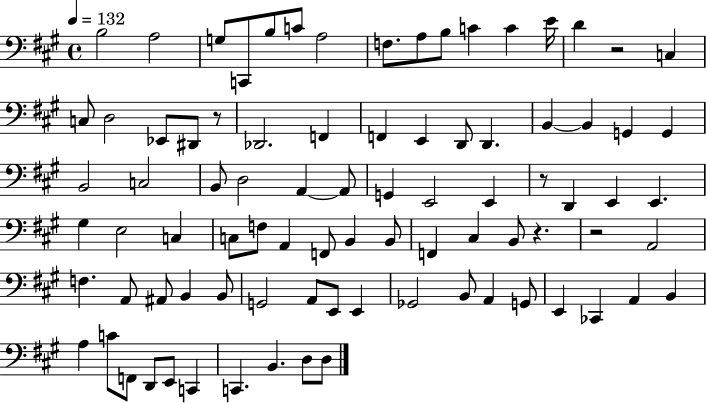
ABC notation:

X:1
T:
M:C
L:1/8
Q:1/4=132
K:A clef=bass
B,4 A,4 | =G, =C,, B, =C A,4 | =F,3/2 A, B, =C2 =C2 E/2 | D2 z4 =C,2 |
=C, D,4 _E,, ^D,, z | _D,,6 =F,,2 | =F,,2 E,,2 D,, D,,3 | B,,2- B,,2 =G,,2 =G,,2 |
B,,4 =C,4 | B,, D,4 A,,2- A,, | =G,,2 E,,4 E,,2 | z D,,2 E,,2 E,,3 |
G,2 E,4 =C,2 | =C, =F, A,,2 =F,, B,,2 B,, | =F,,2 C,2 B,, z3 | z4 A,,4 |
=F,3 A,, ^A,, B,,2 B,, | =G,,4 A,, E,, E,,2 | _G,,4 B,, A,,2 =G,, | E,,2 _C,,2 A,,2 B,,2 |
A,2 =C =F,, D,, E,, =C,,2 | =C,,3 B,,3 D, D, |]